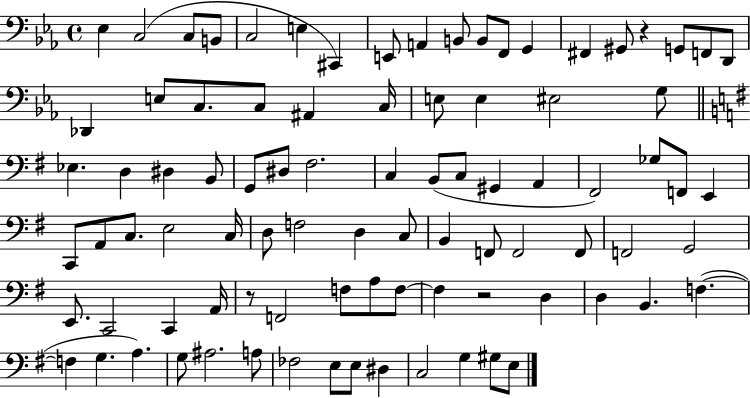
X:1
T:
M:C
L:1/8
K:Eb clef=bass
E,2 (C,4 C, =B,, | C,4 =E,2 ^C,,2) | =E,, =A,,2 =B,, =B,, F,, G,,2 | ^F,,2 ^G,, z2 =G,, =F,, D,, |
_D,,2 =E, C,3/2 C, ^A,,2 C,/2 | =E, =E,2 ^E,4 G, ||
K:G clef=bass
_E,3 D,2 ^D,2 B,, | G,, ^D, F,6 | C,2 (B,, C, ^G,,2 A,,2 | F,,4) _G, =F,, E,,2 |
C,, A,, C,3/2 E,4 C,/2 | D, =F,4 D,2 C, | B,,2 =F,, =F,,4 =F,, | =F,,4 G,,4 |
E,,3/2 C,,4 C,,2 A,,/2 | z =F,,4 =F, A, =F,- | =F,2 z4 D,2 | D,2 B,,3 (=F,3- |
=F,2 G,3 A,3) | G, ^A,6 =A, | _F,4 E, E, ^D,2 | C,4 G,2 ^G, E, |]